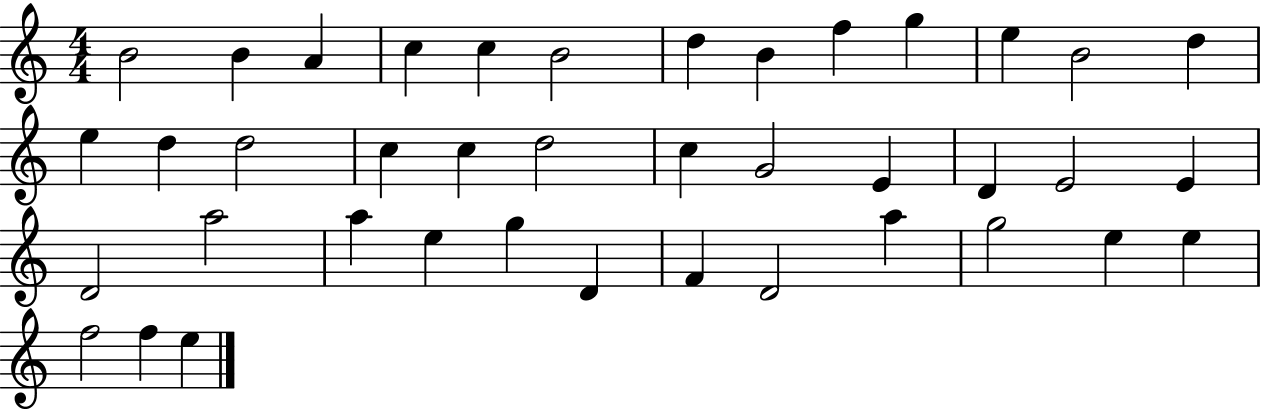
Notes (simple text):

B4/h B4/q A4/q C5/q C5/q B4/h D5/q B4/q F5/q G5/q E5/q B4/h D5/q E5/q D5/q D5/h C5/q C5/q D5/h C5/q G4/h E4/q D4/q E4/h E4/q D4/h A5/h A5/q E5/q G5/q D4/q F4/q D4/h A5/q G5/h E5/q E5/q F5/h F5/q E5/q